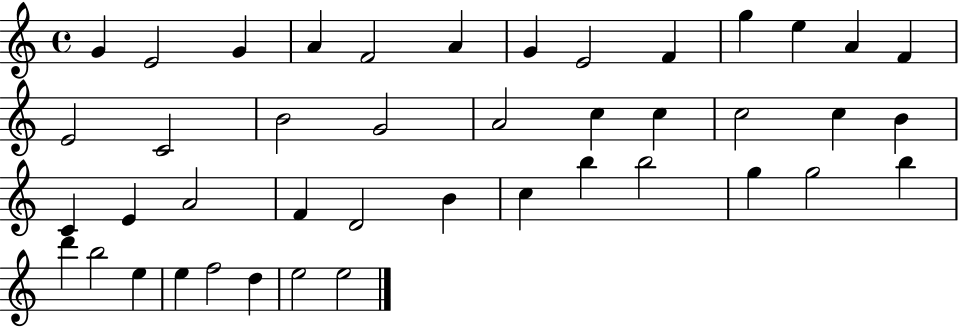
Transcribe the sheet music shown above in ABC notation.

X:1
T:
M:C
L:1/8
K:C
G2 E4 G2 | A2 F4 A2 | G2 E4 F2 | g2 e2 A2 F2 |
E4 C4 | B4 G4 | A4 c2 c2 | c4 c2 B2 |
C2 E2 A4 | F2 D4 B2 | c2 b2 b4 | g2 g4 b2 |
d'2 b4 e2 | e2 f4 d2 | e4 e4 |]